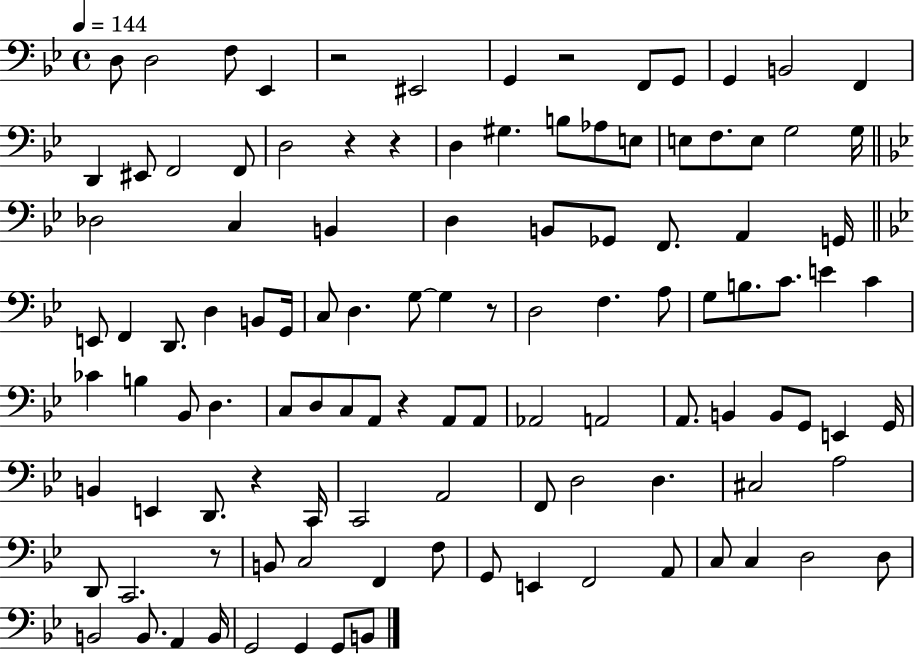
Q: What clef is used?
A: bass